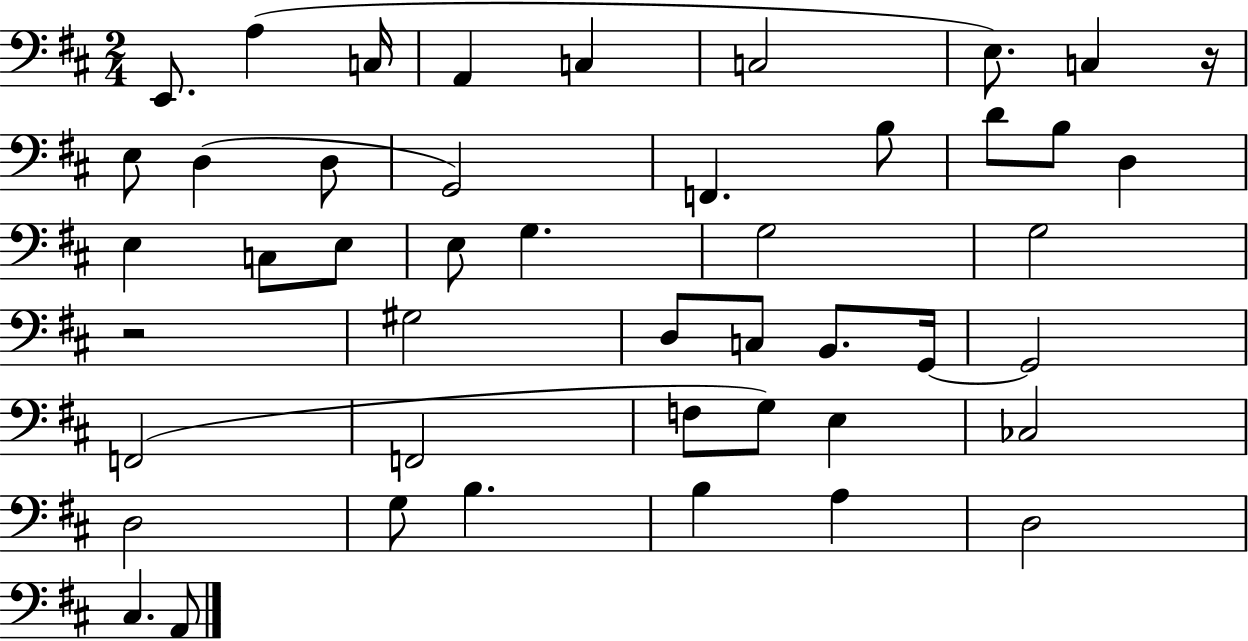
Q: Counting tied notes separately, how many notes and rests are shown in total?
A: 46